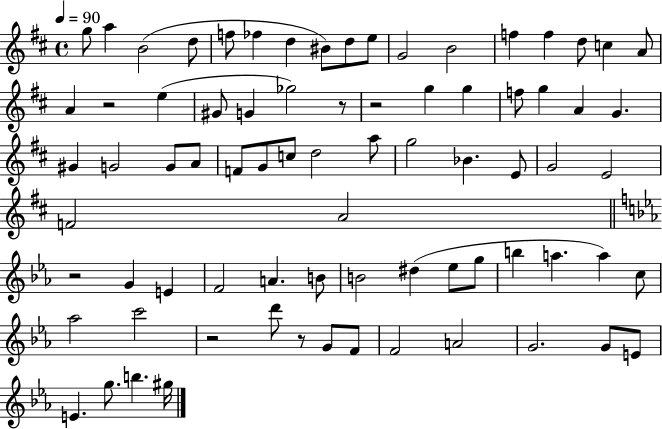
X:1
T:
M:C
L:1/8
Q:1/4=90
K:D
g a2 (B4 d | =f _f2 d2 ^B) d e | G4 B4 | =f2 =f2 d =c2 A |
A2 z4 (e2 | ^G =G2 _g4) z | z4 g2 g2 | =f g2 A2 G3 |
^G2 =G4 =G A | =F G =c d4 a | g4 _B3 E | G4 E4 |
=F4 A4 ||
K:Eb
z4 G2 =E2 | F4 =A3 =B | =B4 (^d2 e g | =b2 =a3 =a2) c |
a4 c'4 | z4 d' z G F | F4 =A4 | G6 G =E |
=E3 g3/2 =b3 ^g/2 |]